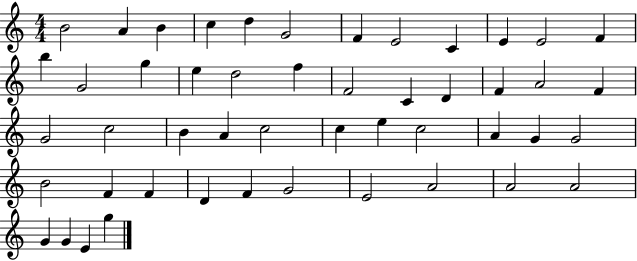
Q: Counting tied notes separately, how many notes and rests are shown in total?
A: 49